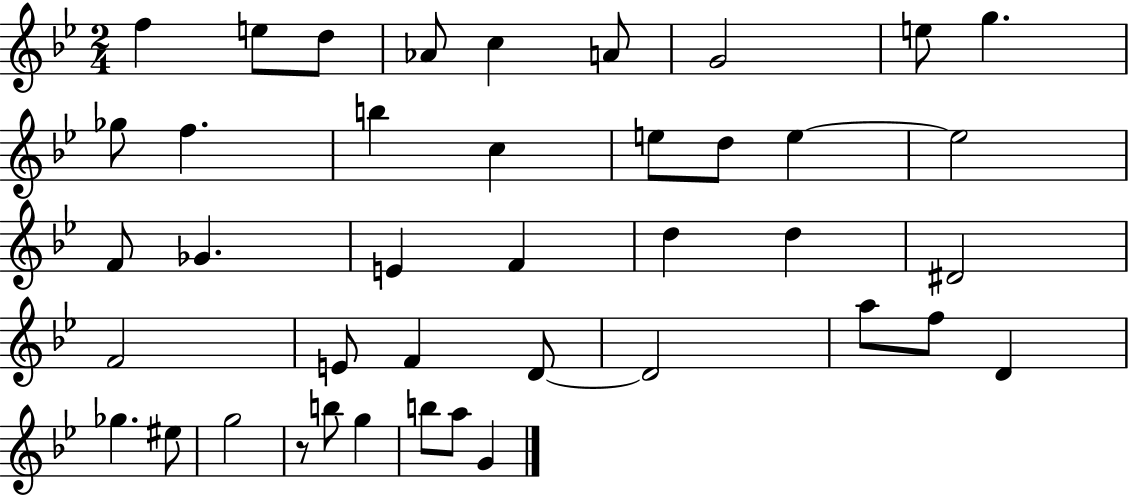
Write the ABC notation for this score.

X:1
T:
M:2/4
L:1/8
K:Bb
f2 =e d | _A c2 =A | G4 | =e g3 |
_g f3 | =b2 c2 | =e d =e2- | =e4 |
F _G3 | =E2 F2 | d2 d2 | ^D4 |
F4 | =E F2 D- | D4 | a f D2 |
_g3 ^e | g4 | z =b g2 | =b a G2 |]